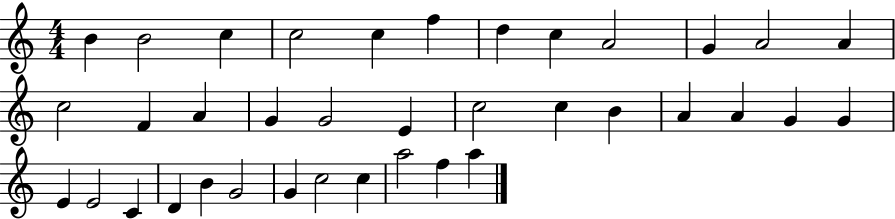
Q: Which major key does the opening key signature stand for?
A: C major